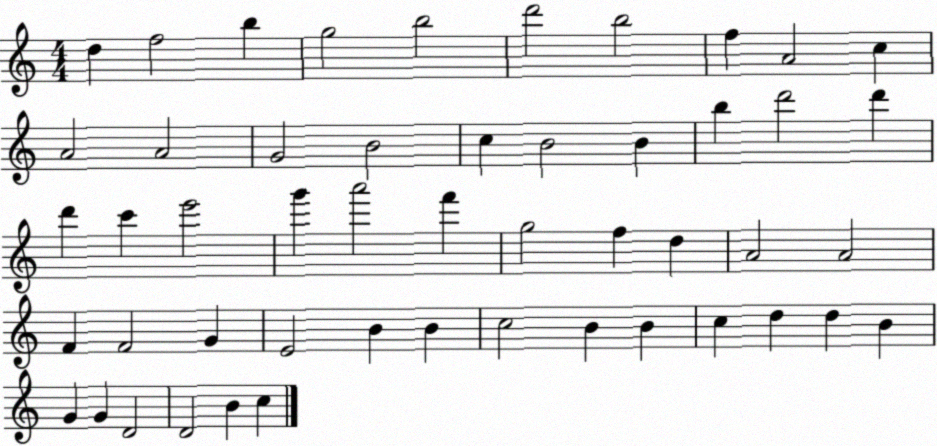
X:1
T:
M:4/4
L:1/8
K:C
d2 f4 b2 | g4 b4 | d'4 b4 | f2 A4 c2 |
A4 A4 | G4 B4 | c2 B4 B2 | b2 d'4 d'2 |
d'2 c'2 e'4 | g'2 a'4 f'2 | g4 f2 d2 | A4 A4 |
F2 F4 G2 | E4 B2 B2 | c4 B2 B2 | c2 d2 d2 B2 |
G2 G2 D4 | D4 B2 c2 |]